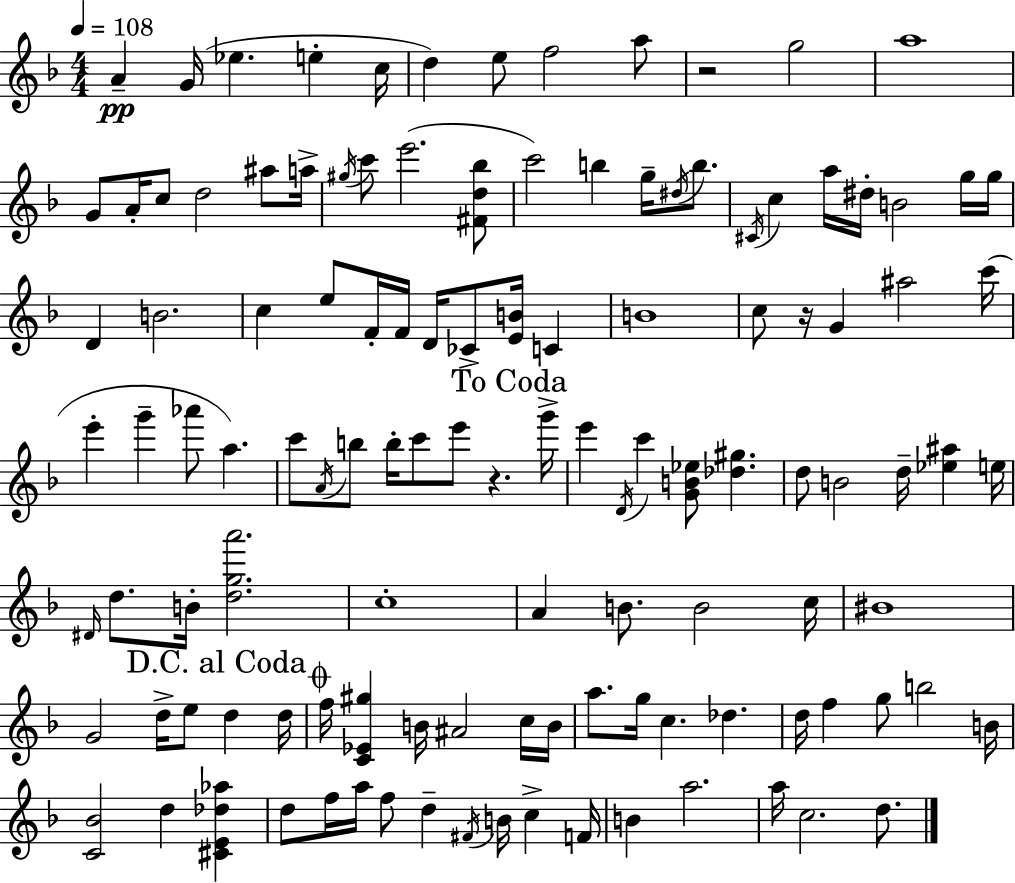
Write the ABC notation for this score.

X:1
T:
M:4/4
L:1/8
Q:1/4=108
K:Dm
!pp!!tenuto!A2 (G/2 _e3 .=e2 c/2 | d2) e f4 a | z4 g4 | a8 |
G .A/2 c d4 ^a !accent!=a/2 | {/^g/2} c' (e'6 [^Fdb] | c'4) =b2 !tenuto!g/2 {/^d/2} =b3/2 | {/^C/2} =c2 a/2 .^d/2 =B4 g/2 g/2 |
D2 =B6 | c2 e .F/2 F/2 D/2 !accent!_C [E=B]/2 =C2 | =B8 | c z/2 G2 ^a4 (c'/2 |
.e'2 !tenuto!g'2 _a' =a3) | c' {/A/2} =b .=b/2 c' e' z3 !accent!g'/2 "^To Coda"| e'2 {/D/2} c'2 [G=B_e] [_d^g]3 | d =B4 !tenuto!d/2 [_e^a]2 =e/2 |
{^D/2} =d3/2 .=B/2 [=dga']6 | .c8 | A2 =B3/2 =B4 c/2 | ^B8 |
G4 !accent!d/2 e d2 d/2 "^D.C. al Coda"| !coda!f/2 [C_E^g]2 =B/2 ^A4 c/2 =B/2 | a3/2 g/2 c3 _d3 | d/2 f2 g =b4 =B/2 |
[CB]4 d2 [^CE_d_a]2 | d f/2 a/2 f !tenuto!d2 {/^F/2} =B/2 !accent!c2 =F/2 | =B2 a6 | a/2 c6 d3/2 |]